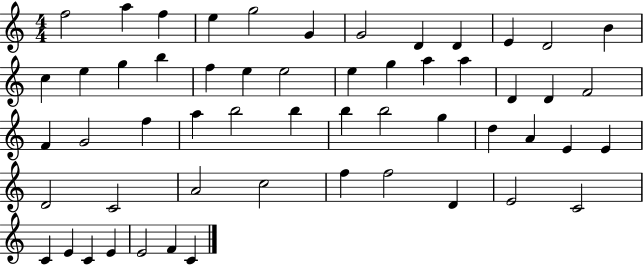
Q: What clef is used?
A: treble